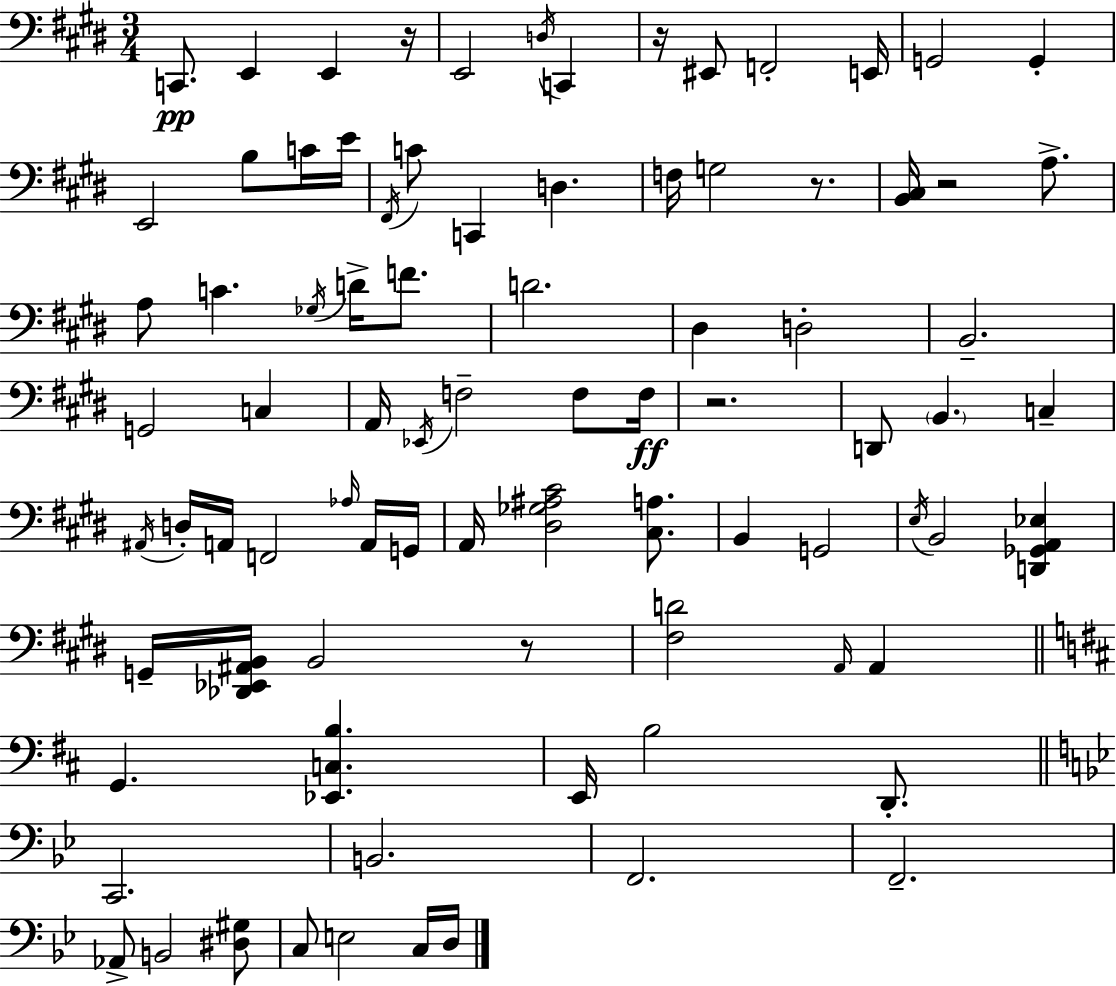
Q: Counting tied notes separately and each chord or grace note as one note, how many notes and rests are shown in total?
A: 85